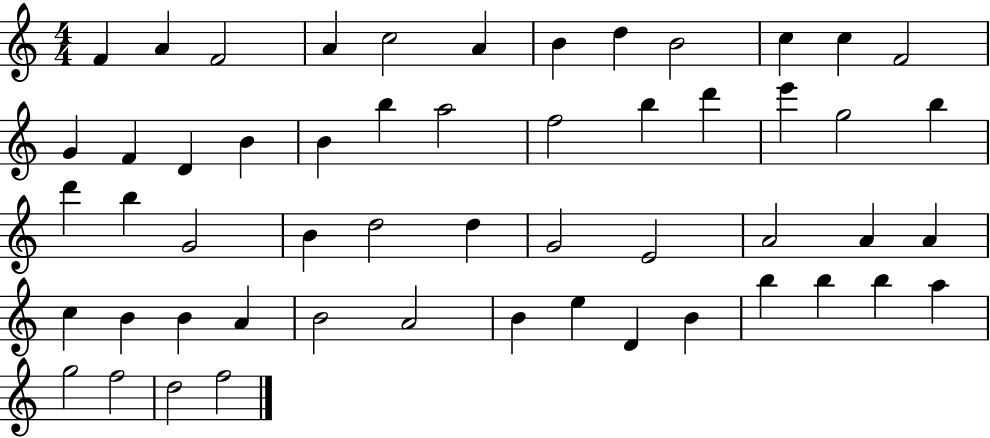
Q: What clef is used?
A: treble